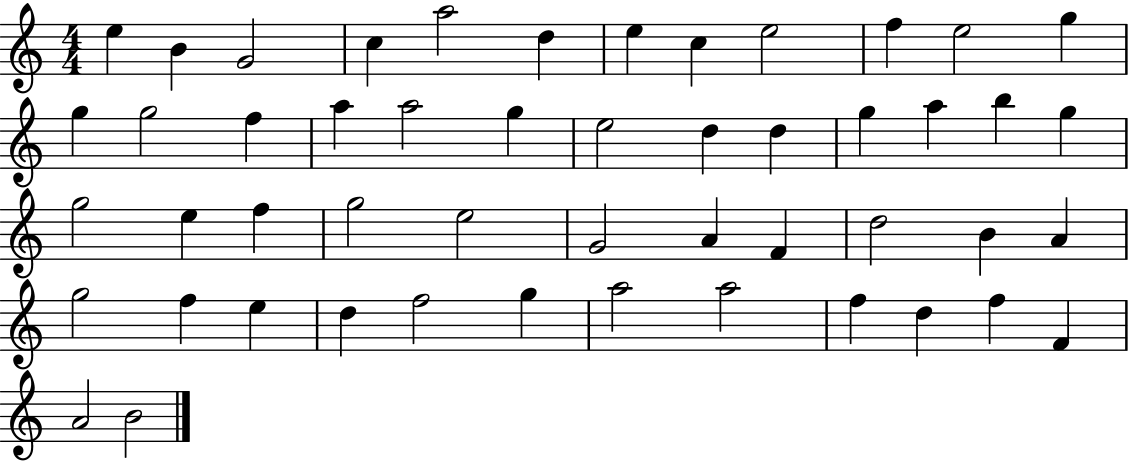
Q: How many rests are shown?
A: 0